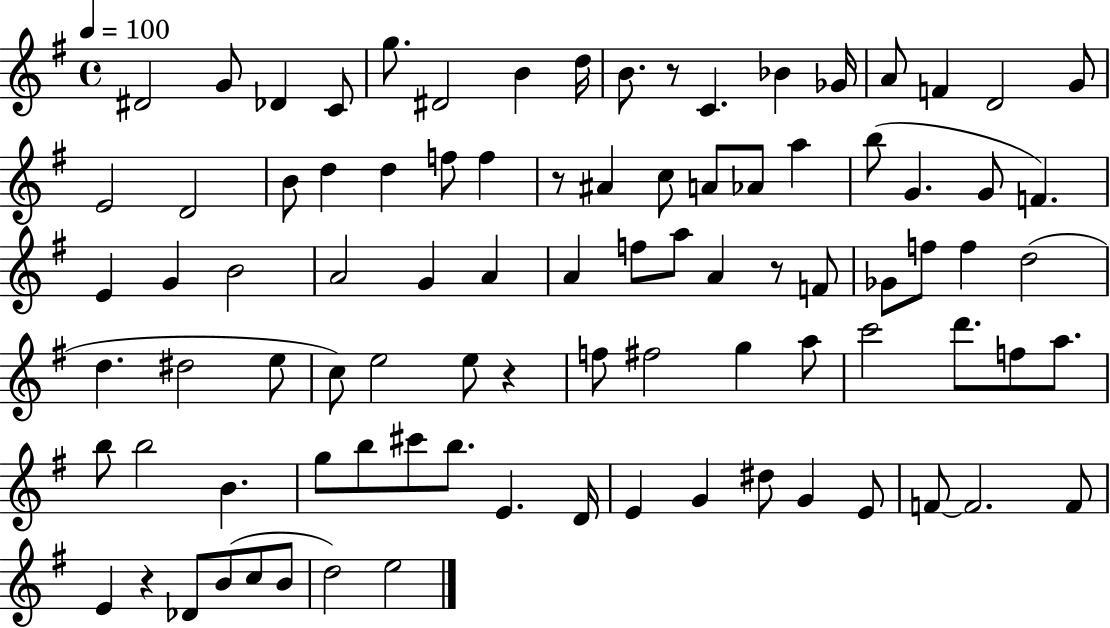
{
  \clef treble
  \time 4/4
  \defaultTimeSignature
  \key g \major
  \tempo 4 = 100
  dis'2 g'8 des'4 c'8 | g''8. dis'2 b'4 d''16 | b'8. r8 c'4. bes'4 ges'16 | a'8 f'4 d'2 g'8 | \break e'2 d'2 | b'8 d''4 d''4 f''8 f''4 | r8 ais'4 c''8 a'8 aes'8 a''4 | b''8( g'4. g'8 f'4.) | \break e'4 g'4 b'2 | a'2 g'4 a'4 | a'4 f''8 a''8 a'4 r8 f'8 | ges'8 f''8 f''4 d''2( | \break d''4. dis''2 e''8 | c''8) e''2 e''8 r4 | f''8 fis''2 g''4 a''8 | c'''2 d'''8. f''8 a''8. | \break b''8 b''2 b'4. | g''8 b''8 cis'''8 b''8. e'4. d'16 | e'4 g'4 dis''8 g'4 e'8 | f'8~ f'2. f'8 | \break e'4 r4 des'8 b'8( c''8 b'8 | d''2) e''2 | \bar "|."
}